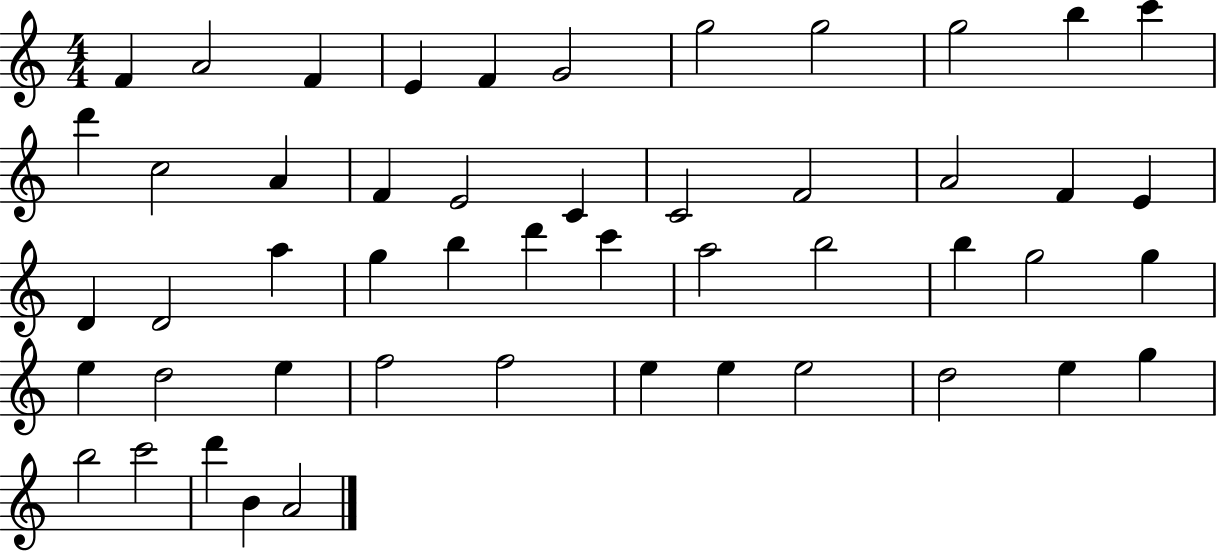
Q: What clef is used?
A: treble